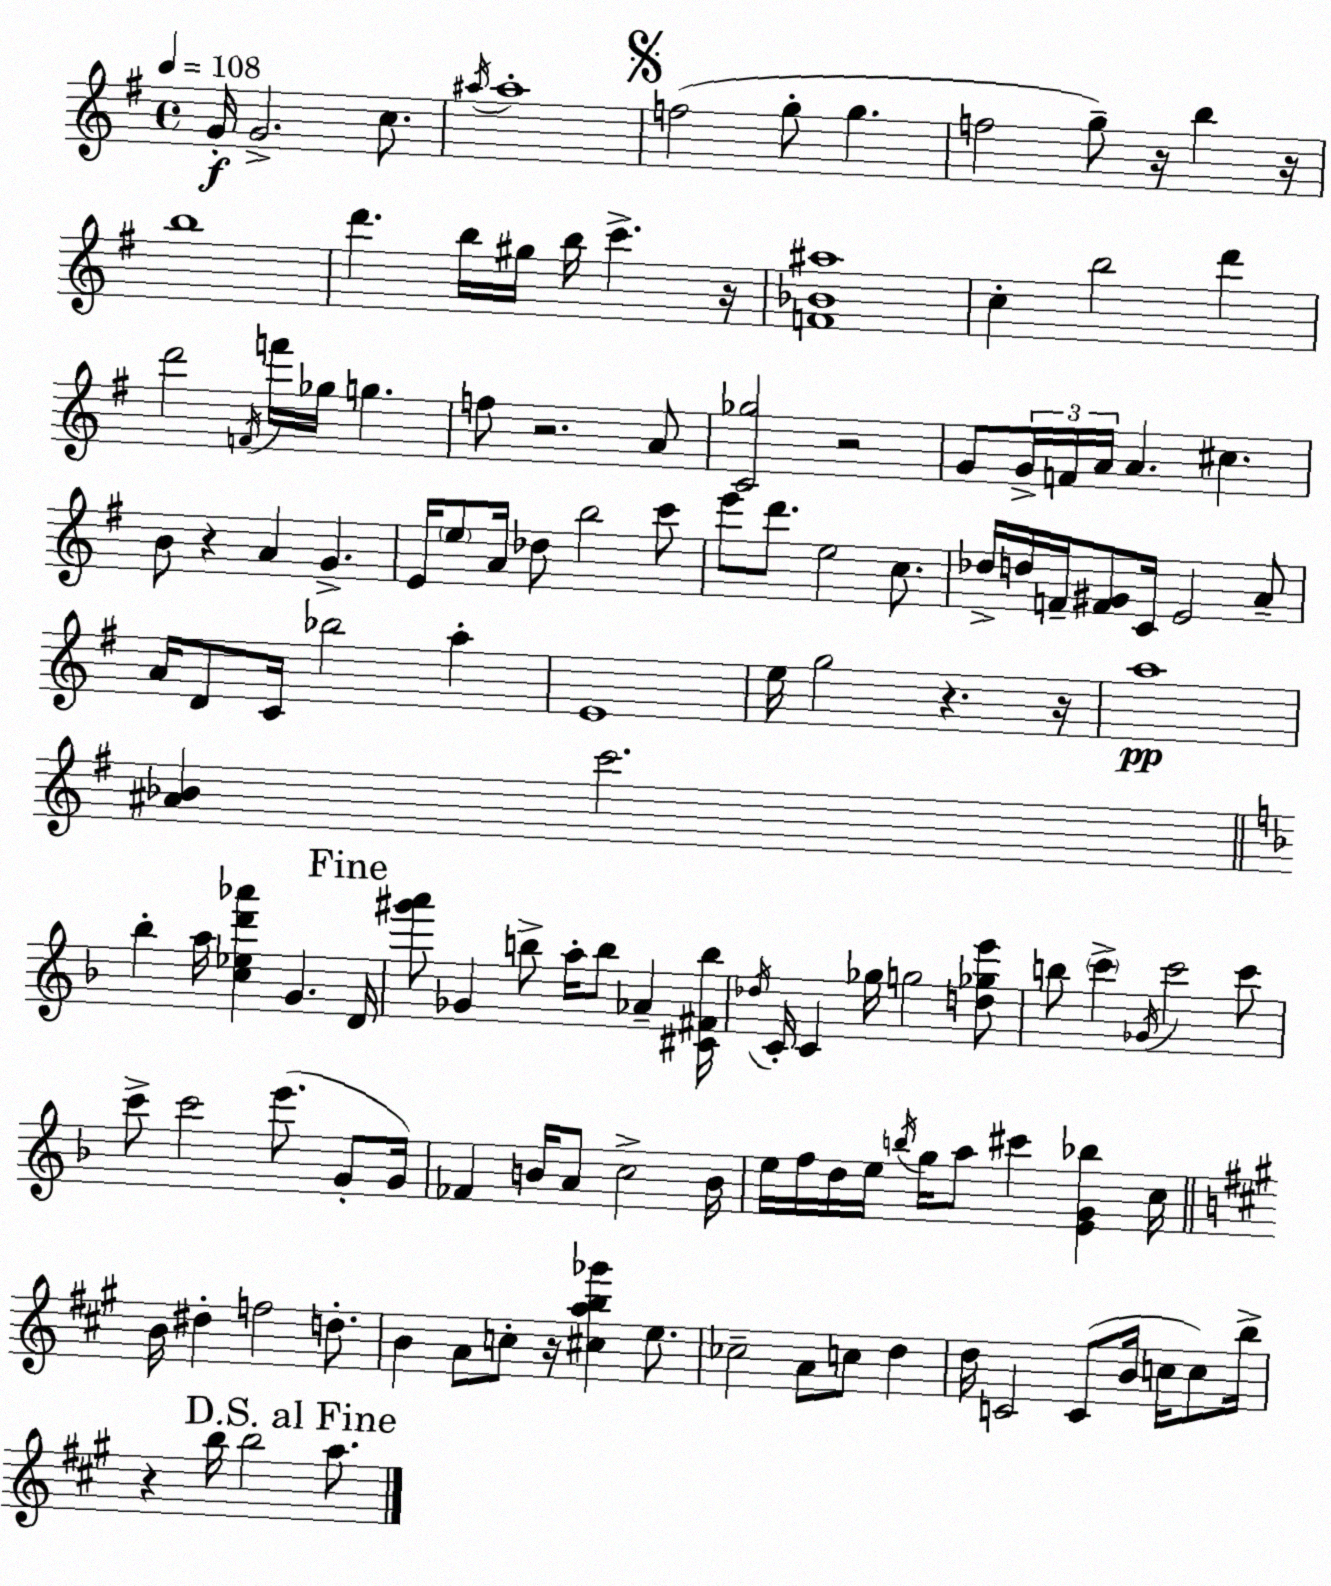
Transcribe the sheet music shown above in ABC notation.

X:1
T:
M:C
L:1/8
Q:1/4=108
K:Em
!f!.G/2 !accent!G6 c3/2 | {/^a/2} .^a8 !segno!| (=f4 .g g3 | =f4 !tenuto!g) z/2 b2 z/2 |
b8 | d'3 b/2 ^g/2 b/2 !accent!c'3 z/2 | [=F_B^a]8 | .c2 b4 d'2 |
d'4 {/=F/2} =f'/2 _g/2 =g3 | =f z6 A | [C_g]4 z4 | G (3!accent!G/2 =F/2 A/2 A3 ^c3 |
B z2 A2 !accent!G3 | E/2 e A/2 _d b4 c' | e' d'3/2 e4 c3/2 | !accent!_d/2 =d/2 !tenuto!=F/2 [=F^G] C/2 E4 !tenuto!A |
A/2 D C/2 _b4 .a2 | E8 | e/2 g4 z3 z/2 | !pp!a8 |
[^A_B]2 c'6 ||
K:F
.b2 a/2 [c_ed'_a']2 G3 D/2 "^Fine"| [^g'a'] _G2 !accent!=b .a/2 =b !tenuto!_A2 [^C^F=b]/2 | {/_d/2} .C/2 C2 _g/2 =g4 [=d_ge'] | =b !accent!c'2 {/_G/2} c'4 c' |
!accent!c' c'4 (e'3/2 .G G/2) | _F2 =B/2 A !accent!c4 =B/2 | e/2 f/2 d/2 e/2 {/=b/2} g/2 a ^c'2 [EG_b]2 =c/2 ||
K:A
B/2 .^d2 =f4 .=d3/2 | B2 A .=c z/2 [^cab_g']2 e3/2 | !tenuto!_c4 A =c d2 | d/2 =C4 (=C B/2 =c/2 =c) !accent!b/2 |
z2 b/2 b4 a3/2 "^D.S. al Fine"|]